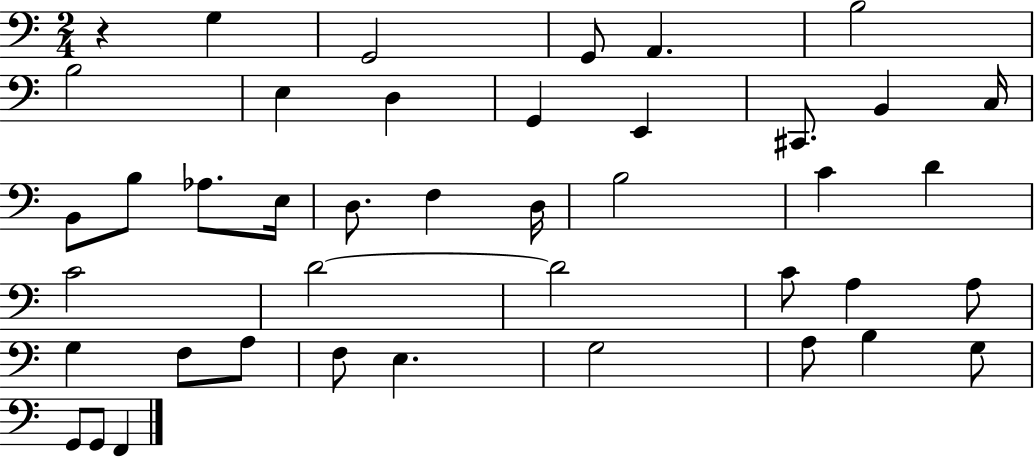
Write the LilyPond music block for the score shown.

{
  \clef bass
  \numericTimeSignature
  \time 2/4
  \key c \major
  r4 g4 | g,2 | g,8 a,4. | b2 | \break b2 | e4 d4 | g,4 e,4 | cis,8. b,4 c16 | \break b,8 b8 aes8. e16 | d8. f4 d16 | b2 | c'4 d'4 | \break c'2 | d'2~ | d'2 | c'8 a4 a8 | \break g4 f8 a8 | f8 e4. | g2 | a8 b4 g8 | \break g,8 g,8 f,4 | \bar "|."
}